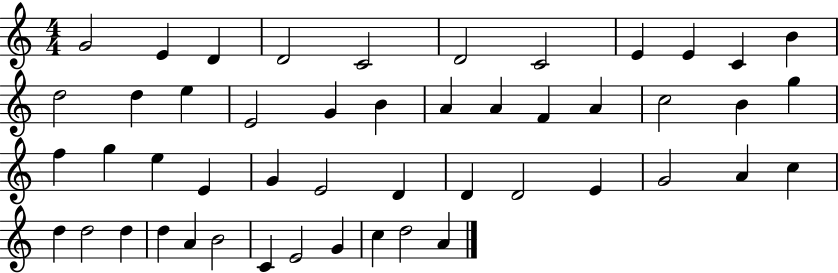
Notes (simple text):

G4/h E4/q D4/q D4/h C4/h D4/h C4/h E4/q E4/q C4/q B4/q D5/h D5/q E5/q E4/h G4/q B4/q A4/q A4/q F4/q A4/q C5/h B4/q G5/q F5/q G5/q E5/q E4/q G4/q E4/h D4/q D4/q D4/h E4/q G4/h A4/q C5/q D5/q D5/h D5/q D5/q A4/q B4/h C4/q E4/h G4/q C5/q D5/h A4/q